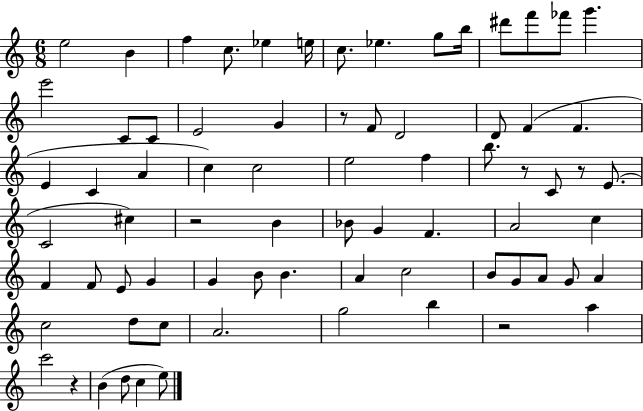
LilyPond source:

{
  \clef treble
  \numericTimeSignature
  \time 6/8
  \key c \major
  e''2 b'4 | f''4 c''8. ees''4 e''16 | c''8. ees''4. g''8 b''16 | dis'''8 f'''8 fes'''8 g'''4. | \break e'''2 c'8 c'8 | e'2 g'4 | r8 f'8 d'2 | d'8 f'4( f'4. | \break e'4 c'4 a'4 | c''4) c''2 | e''2 f''4 | b''8. r8 c'8 r8 e'8.( | \break c'2 cis''4) | r2 b'4 | bes'8 g'4 f'4. | a'2 c''4 | \break f'4 f'8 e'8 g'4 | g'4 b'8 b'4. | a'4 c''2 | b'8 g'8 a'8 g'8 a'4 | \break c''2 d''8 c''8 | a'2. | g''2 b''4 | r2 a''4 | \break c'''2 r4 | b'4( d''8 c''4 e''8) | \bar "|."
}